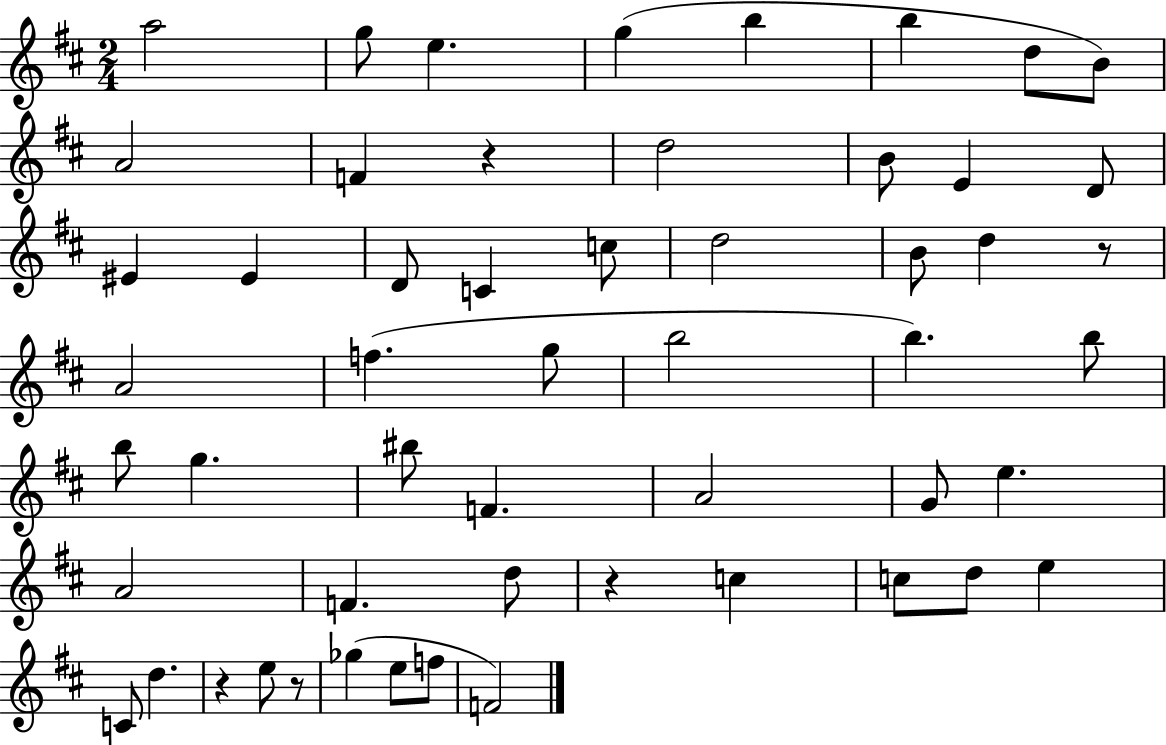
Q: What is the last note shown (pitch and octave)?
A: F4